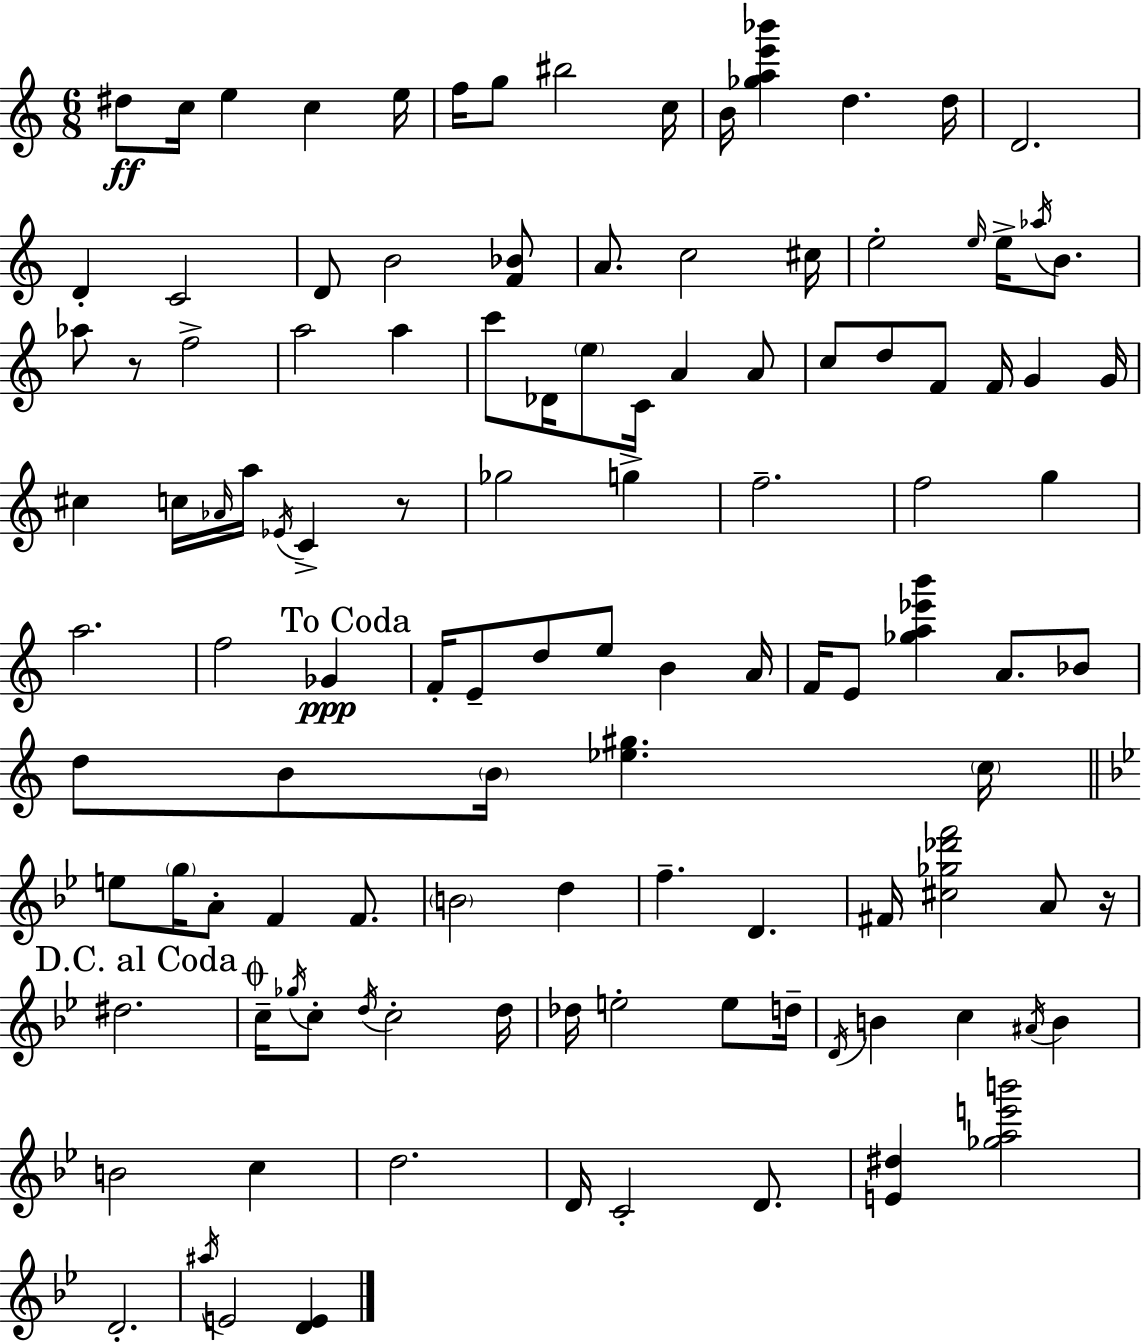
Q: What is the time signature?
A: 6/8